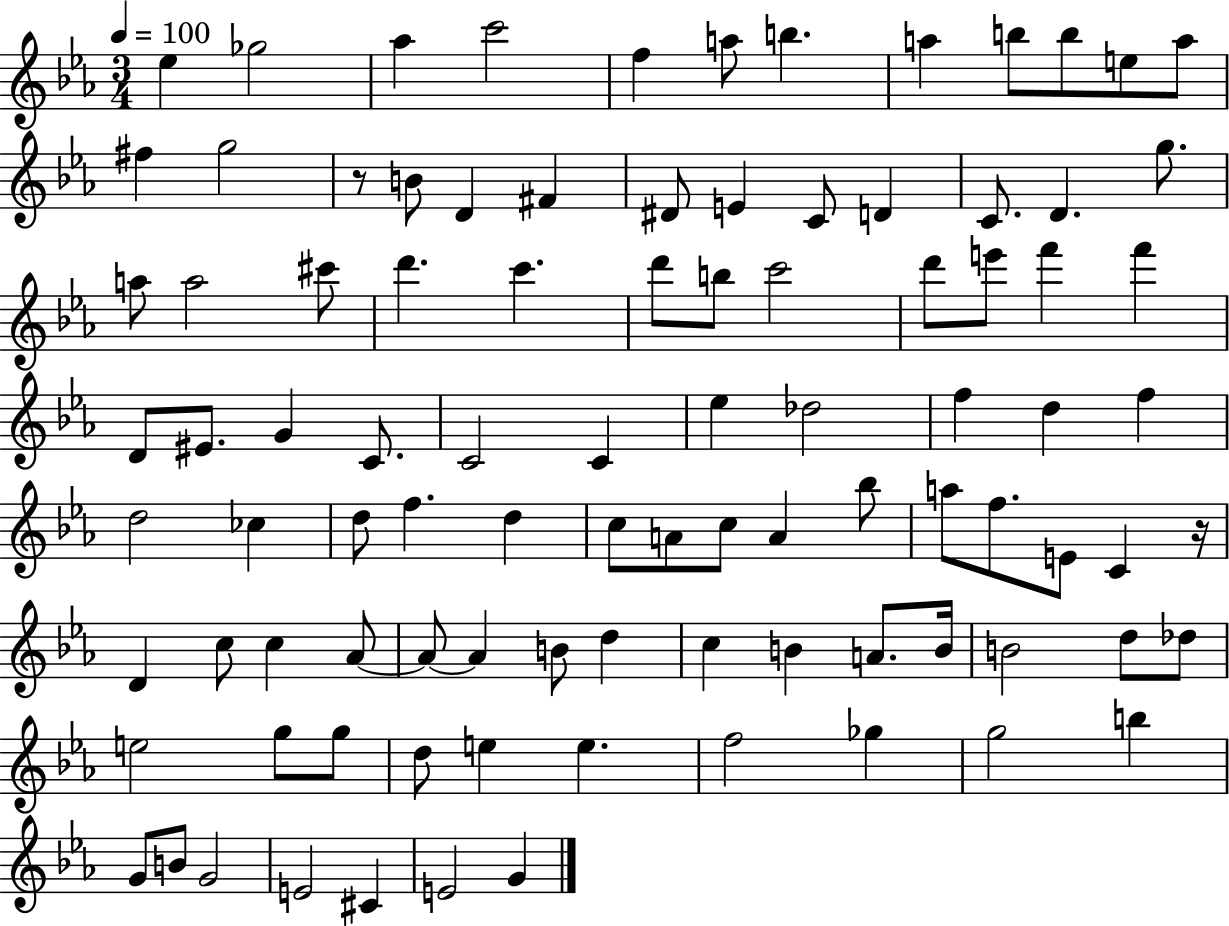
{
  \clef treble
  \numericTimeSignature
  \time 3/4
  \key ees \major
  \tempo 4 = 100
  ees''4 ges''2 | aes''4 c'''2 | f''4 a''8 b''4. | a''4 b''8 b''8 e''8 a''8 | \break fis''4 g''2 | r8 b'8 d'4 fis'4 | dis'8 e'4 c'8 d'4 | c'8. d'4. g''8. | \break a''8 a''2 cis'''8 | d'''4. c'''4. | d'''8 b''8 c'''2 | d'''8 e'''8 f'''4 f'''4 | \break d'8 eis'8. g'4 c'8. | c'2 c'4 | ees''4 des''2 | f''4 d''4 f''4 | \break d''2 ces''4 | d''8 f''4. d''4 | c''8 a'8 c''8 a'4 bes''8 | a''8 f''8. e'8 c'4 r16 | \break d'4 c''8 c''4 aes'8~ | aes'8~ aes'4 b'8 d''4 | c''4 b'4 a'8. b'16 | b'2 d''8 des''8 | \break e''2 g''8 g''8 | d''8 e''4 e''4. | f''2 ges''4 | g''2 b''4 | \break g'8 b'8 g'2 | e'2 cis'4 | e'2 g'4 | \bar "|."
}